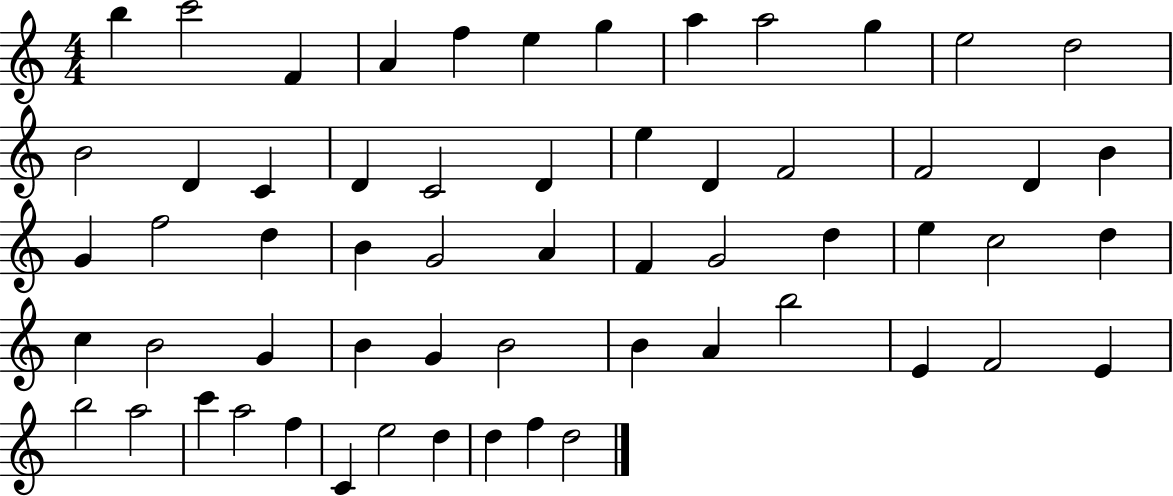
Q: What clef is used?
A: treble